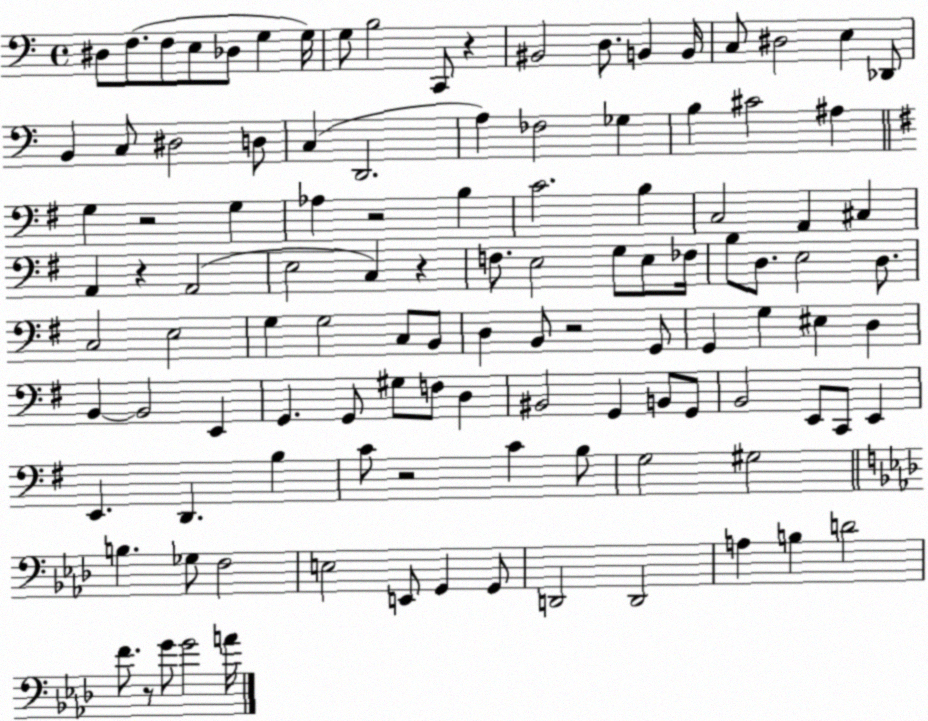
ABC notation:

X:1
T:
M:C
L:1/8
K:C clef=bass
^D, (F,3/2 F, E, _D, G,2 G,/2) | G, B,4 C,, z2 | ^B,,4 D,3/2 =B,,2 =B,,/2 | C, ^D,4 E,2 _D,, |
B,,2 C, ^D,4 =D, | (C,2 D,,6 | A,2) _F,4 _G,2 | B,2 ^C4 ^A,2 ||
K:G clef=bass
G,2 z4 G,2 | _A,2 z4 B,2 | C6 B,2 | C,4 A,,2 ^C,2 |
A,,2 z2 (A,,4 | E,4 C,2) z2 | =F,3/2 E,4 G, E, _F,/2 | B, D,3/2 E,4 D,3/2 |
C,4 E,4 | G,2 G,4 C, B,, | D,2 B,, z4 G,, | G,,2 G,2 ^E,2 D,2 |
B,,2- B,,4 E,,2 | G,,3 G,, ^G, =F, D,2 | ^B,,4 G,,2 =B,, G,, | B,,4 E,, C,, E,,2 |
E,,3 D,,3 B,2 | C z4 C2 B, | G,4 ^G,4 ||
K:Ab clef=bass
=B,3 _G, F,4 | =E,4 =E,, G,,2 G,, | =D,,4 =D,,4 | =A,2 =B,2 =D4 |
F3/2 z G G4 =A/2 |]